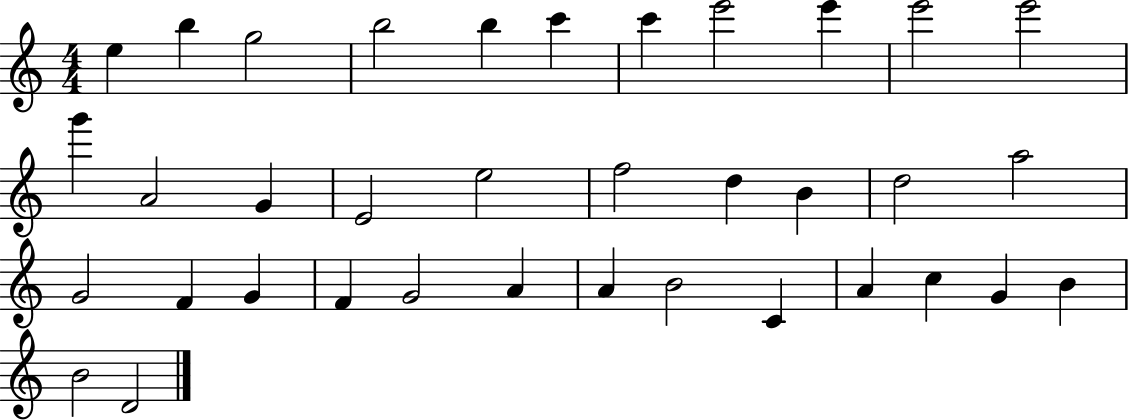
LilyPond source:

{
  \clef treble
  \numericTimeSignature
  \time 4/4
  \key c \major
  e''4 b''4 g''2 | b''2 b''4 c'''4 | c'''4 e'''2 e'''4 | e'''2 e'''2 | \break g'''4 a'2 g'4 | e'2 e''2 | f''2 d''4 b'4 | d''2 a''2 | \break g'2 f'4 g'4 | f'4 g'2 a'4 | a'4 b'2 c'4 | a'4 c''4 g'4 b'4 | \break b'2 d'2 | \bar "|."
}